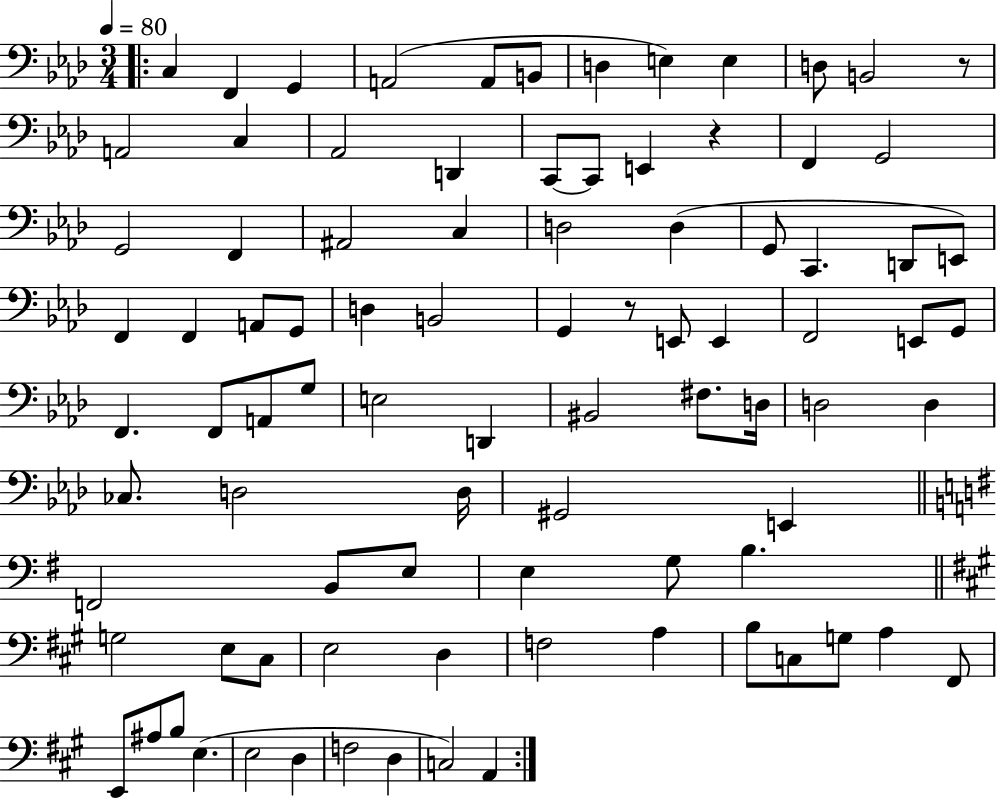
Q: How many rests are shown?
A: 3